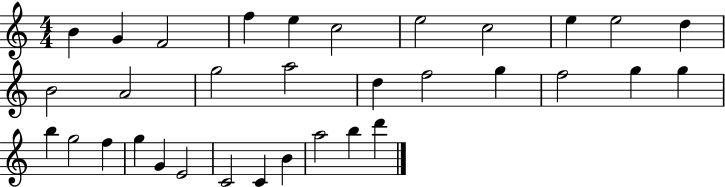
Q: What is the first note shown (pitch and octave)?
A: B4